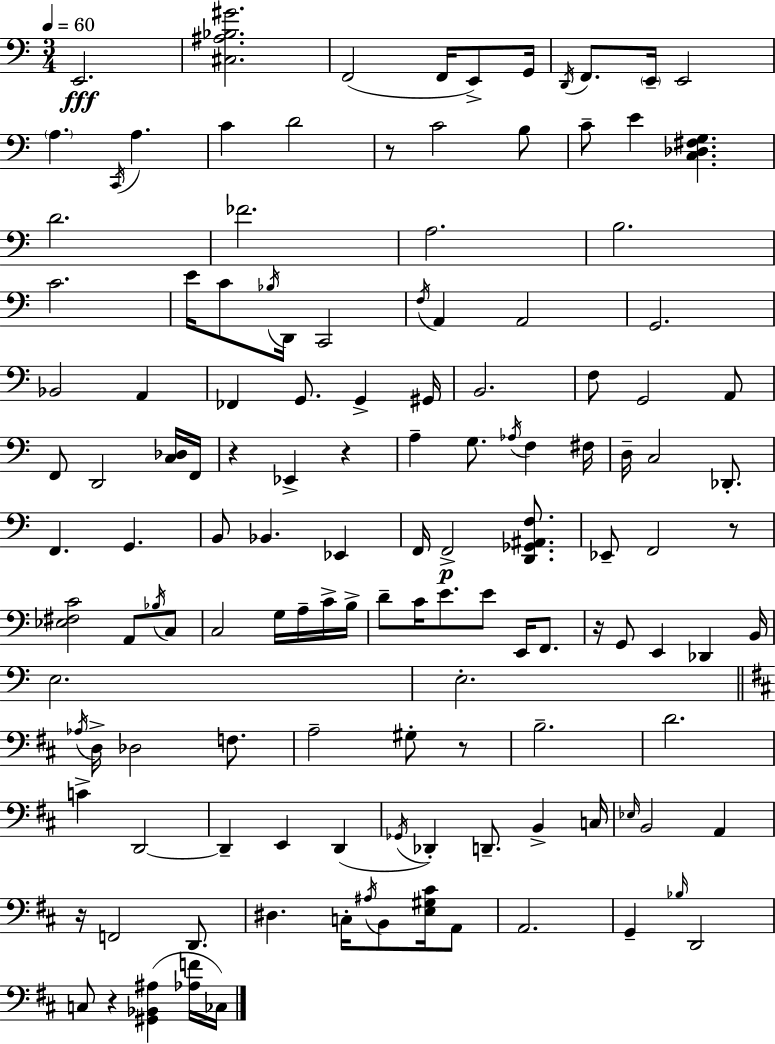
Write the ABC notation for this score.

X:1
T:
M:3/4
L:1/8
Q:1/4=60
K:Am clef=bass
!fff!E,,6 | [^C,^A,_B,^G]6 | (F,,4 F,,/2 !accent!E,,) G,,/2 | {/D,,/2} F,,3/2 !tenuto!E,,/2 E,,4 |
A,3 {/C,,/2} A,3 | C2 D4 | z C4 B, | !tenuto!C E2 [C,_D,^F,G,]3 |
D6 | _F6 | A,6 | B,6 |
C6 | E/2 C {/_B,/2} D,,/2 C,,4 | {/F,/2} A,,2 A,,4 | G,,6 |
_B,,4 A,,2 | _F,,2 G,,3/2 !accent!G,,2 ^G,,/2 | B,,6 | F, G,,4 A,, |
F,, D,,4 [C,_D,]/2 F,,/2 | z2 !accent!_E,,2 z2 | !tenuto!A,2 G,3/2 {/_A,/2} F,2 ^F,/2 | !tenuto!D,/2 C,4 ._D,,3/2 |
F,,3 G,,3 | B,, _B,,3 _E,,2 | F,,/2 !p!!accent!F,,4 [D,,_G,,^A,,F,]3/2 | !tenuto!_E,, F,,4 z |
[_E,^F,C]4 A,, {/_B,/2} C, | C,4 G,/2 !tenuto!A,/2 !accent!C/2 !accent!B,/2 | !tenuto!D C/2 E3/2 E E,,/2 F,,3/2 | z/2 G,, E,,2 _D,,2 B,,/2 |
E,6 | .E,6 ||
K:D clef=bass
{/_A,/2} !accent!D,/2 _D,4 =F,3/2 | !tenuto!A,4 .^G, z | !tenuto!B,6 | D6 |
!accent!=C2 D,,4- | !tenuto!D,,2 E,,2 (D,,2 | {/_G,,/2} ._D,,2) !tenuto!=D,,3/2 !accent!B,,2 =C,/2 | {_E,/2} B,,4 A,,2 |
z/2 =F,,4 D,,3/2 | ^D,3 .=C,/2 {/^A,/2} B,, [E,^G,^C]/2 =A,, | A,,6 | !tenuto!G,,2 {_B,/2} D,,4 |
=C, z2 ([^G,,_B,,^A,]2 [_A,=F]/2 _C,/2) |]